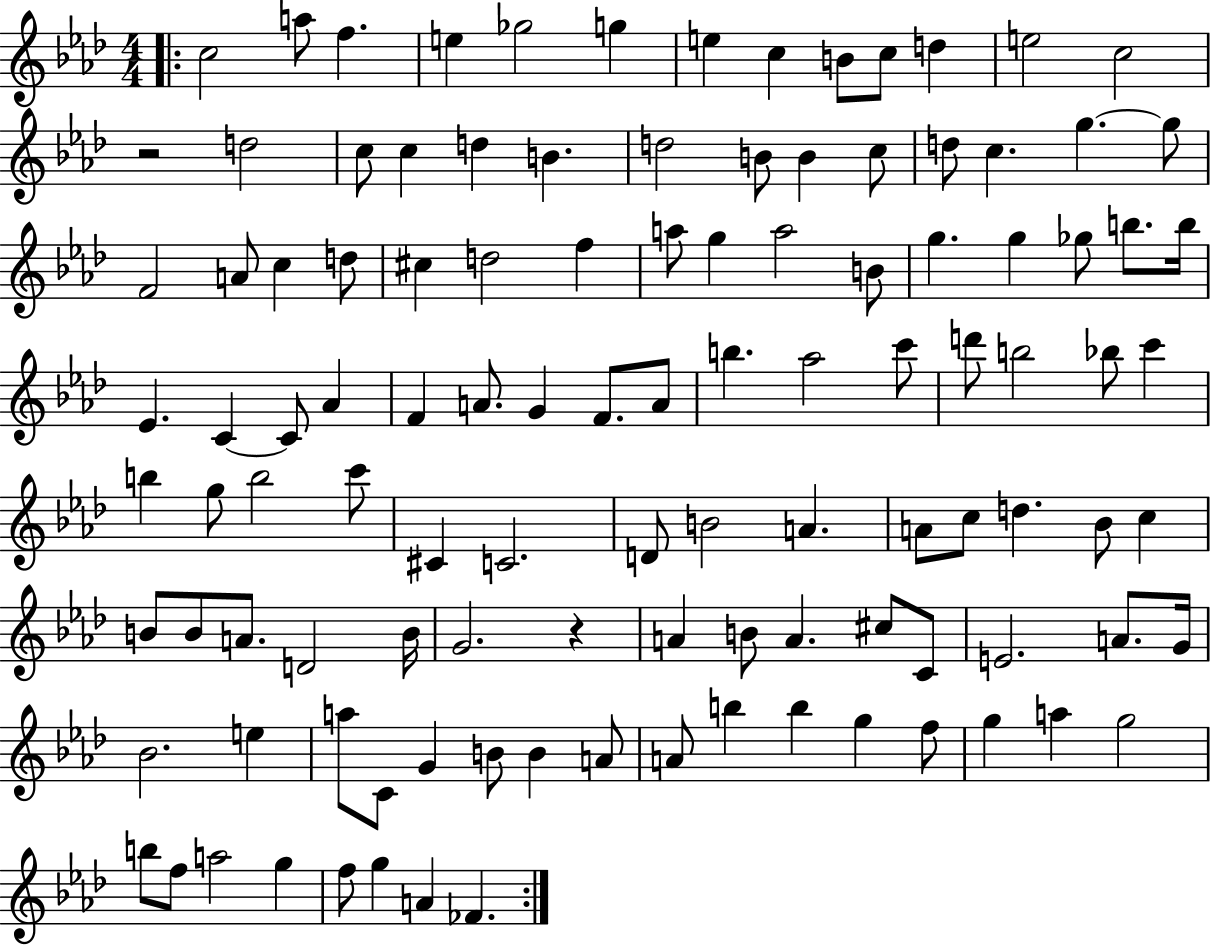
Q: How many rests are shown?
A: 2